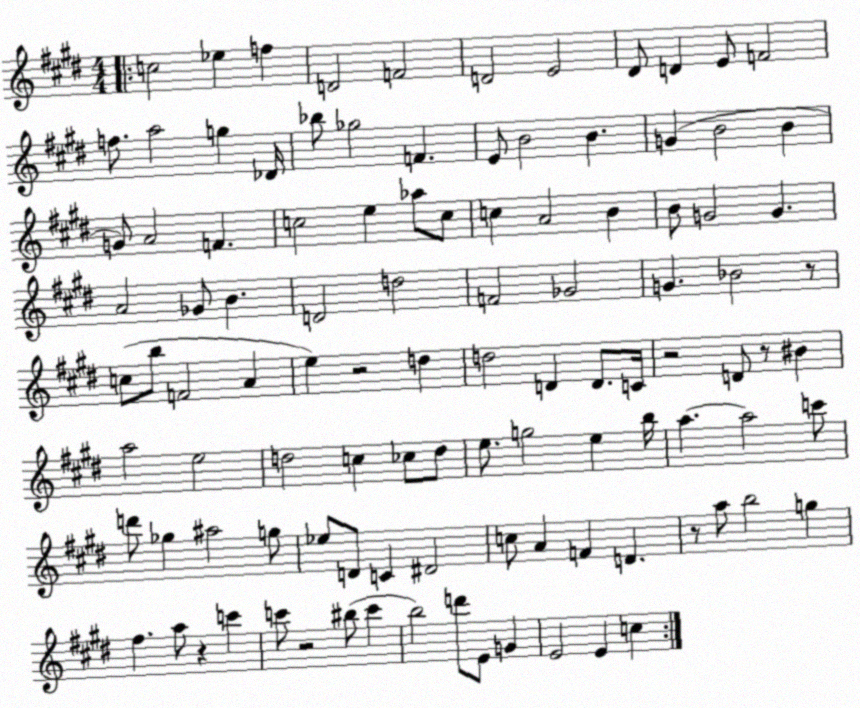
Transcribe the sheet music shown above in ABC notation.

X:1
T:
M:4/4
L:1/8
K:E
|: =c4 _e2 =f2 | =D4 =F4 | =D4 E4 | D =D2 E =F4 |
=f3/2 a4 =g2 _D/2 | _b _g4 =F3 | E B4 B3 | (=G2 B4 B2 |
=G) A4 =F3 | =c4 e2 _a =c | =c2 A4 B2 | B =G4 =G3 |
A4 _G B3 | =D4 =d4 | =F4 _G4 | =G3 _B4 z |
(=c b =F4 A2 | e2) z4 =d2 | =d4 =D2 =D3/2 =C/2 | z4 =D z ^B2 |
a4 e4 | =d4 =c2 _c =d | e3/2 =g4 e2 b/2 | a3- a4 =c' |
=d' _g2 ^a4 =g | _e =D =C2 ^D4 | =c A2 =F2 =D3 | z a b4 =g2 |
f3 a z2 =c'2 | =c' z4 (^b =c'2 | b4) =d' E =G2 | E4 E2 =c2 :|